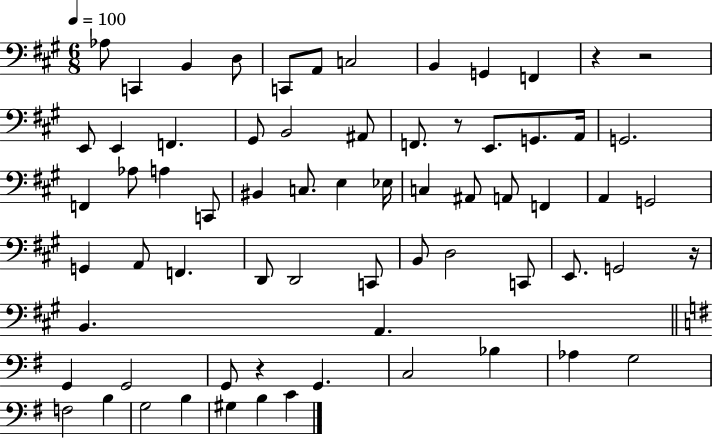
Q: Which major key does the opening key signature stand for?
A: A major